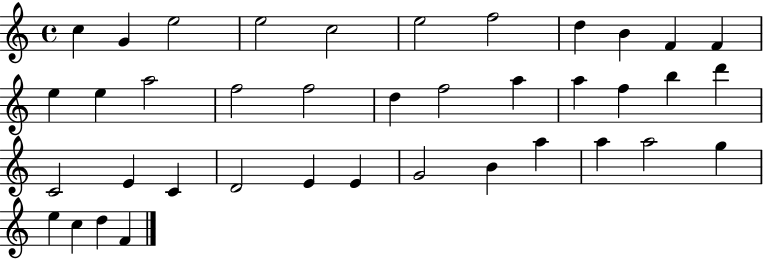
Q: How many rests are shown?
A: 0